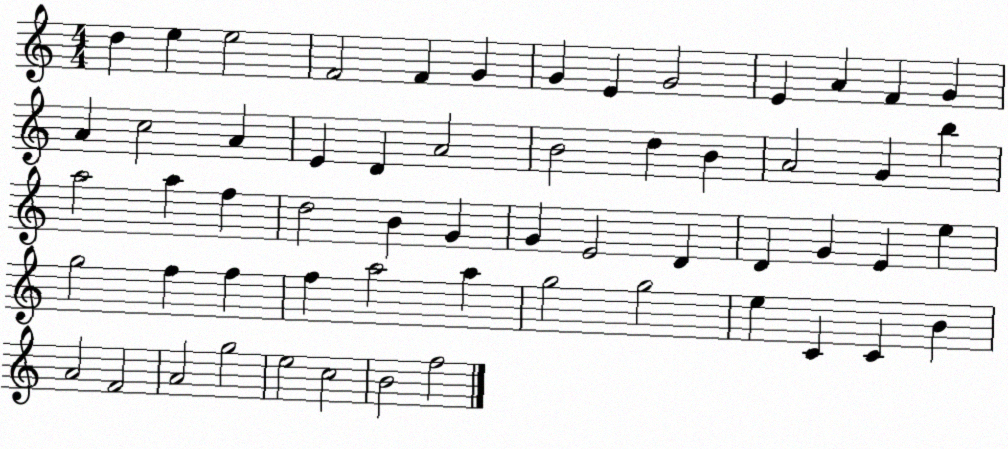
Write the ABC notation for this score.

X:1
T:
M:4/4
L:1/8
K:C
d2 e2 e4 | F4 F2 G2 | G2 E2 G4 | E2 A2 F2 G2 |
A2 c4 A2 | E2 D2 A4 | B4 d2 B2 | A4 G2 b2 |
a4 a2 f2 | d4 B2 G2 | G2 E4 D2 | D2 G2 E2 e2 |
g4 f2 f2 | f2 a4 a2 | g4 g4 | e2 C2 C2 B2 |
A4 F4 | A4 g4 | e4 c4 | B4 f4 |]